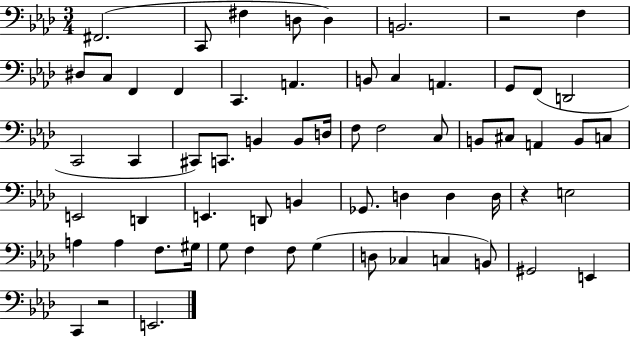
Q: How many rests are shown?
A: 3